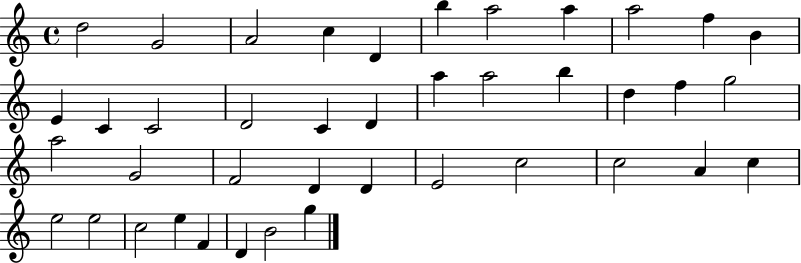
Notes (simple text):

D5/h G4/h A4/h C5/q D4/q B5/q A5/h A5/q A5/h F5/q B4/q E4/q C4/q C4/h D4/h C4/q D4/q A5/q A5/h B5/q D5/q F5/q G5/h A5/h G4/h F4/h D4/q D4/q E4/h C5/h C5/h A4/q C5/q E5/h E5/h C5/h E5/q F4/q D4/q B4/h G5/q